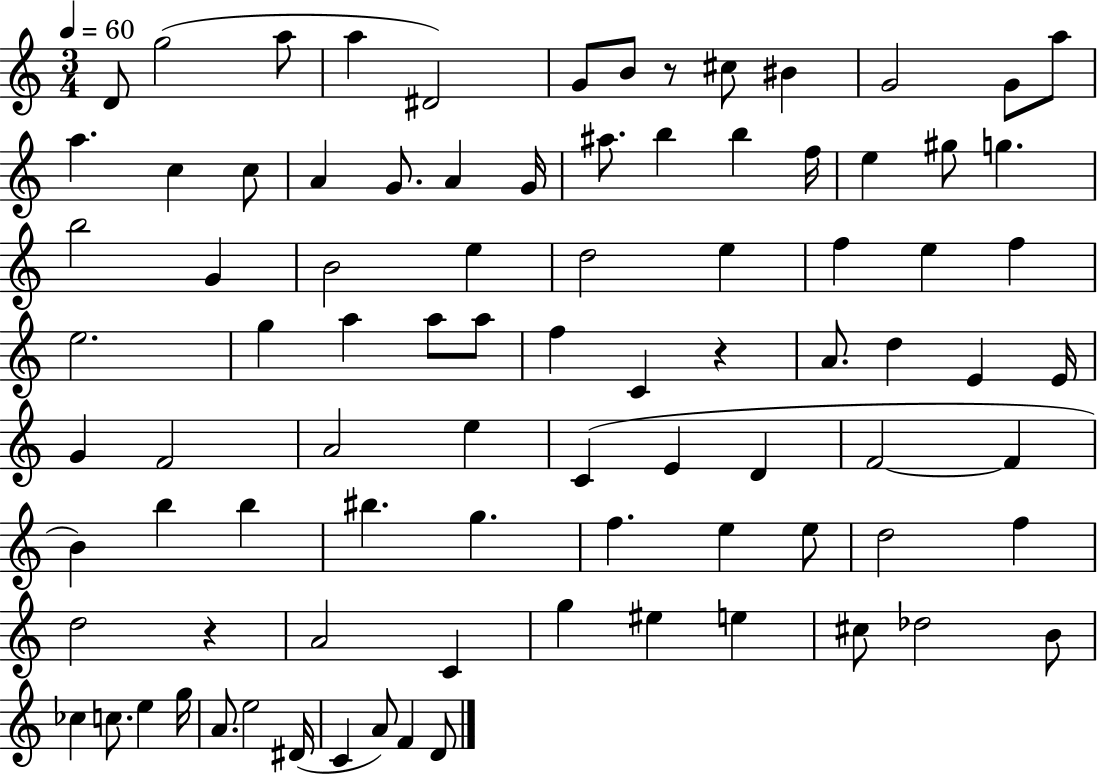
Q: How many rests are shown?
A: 3